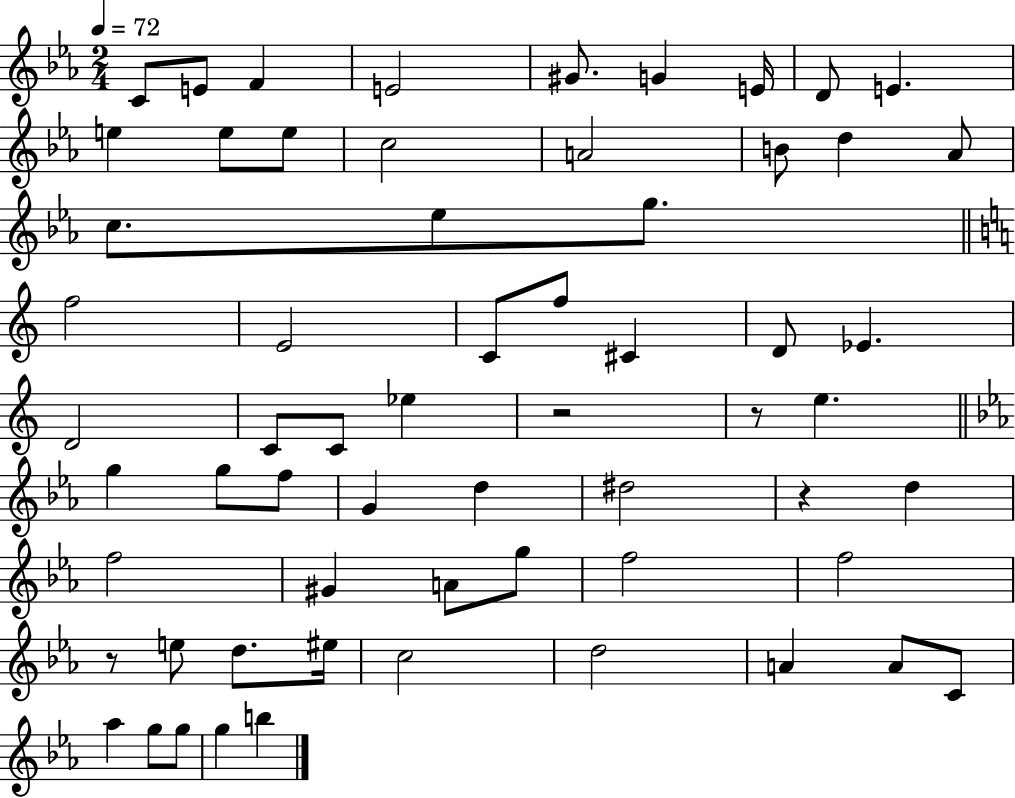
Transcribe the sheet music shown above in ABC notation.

X:1
T:
M:2/4
L:1/8
Q:1/4=72
K:Eb
C =E F2 | =E4 | ^G3/2 =G2 =E/2 | D =E3 |
=e2 =e =e | c4 | =A4 | =B d2 A |
c3/2 e g3/2 ||
K:C
f4 | E4 | C f ^C2 | D _E3 |
D4 | C C _e2 | z4 | z e3 ||
K:Cm
g2 g f | G2 d2 | ^d4 | z2 d2 |
f4 | ^G2 =A =g | f4 | f4 |
z =e d3/2 ^e/2 | c4 | d4 | =A2 =A C |
a2 g g | g2 =b2 |]